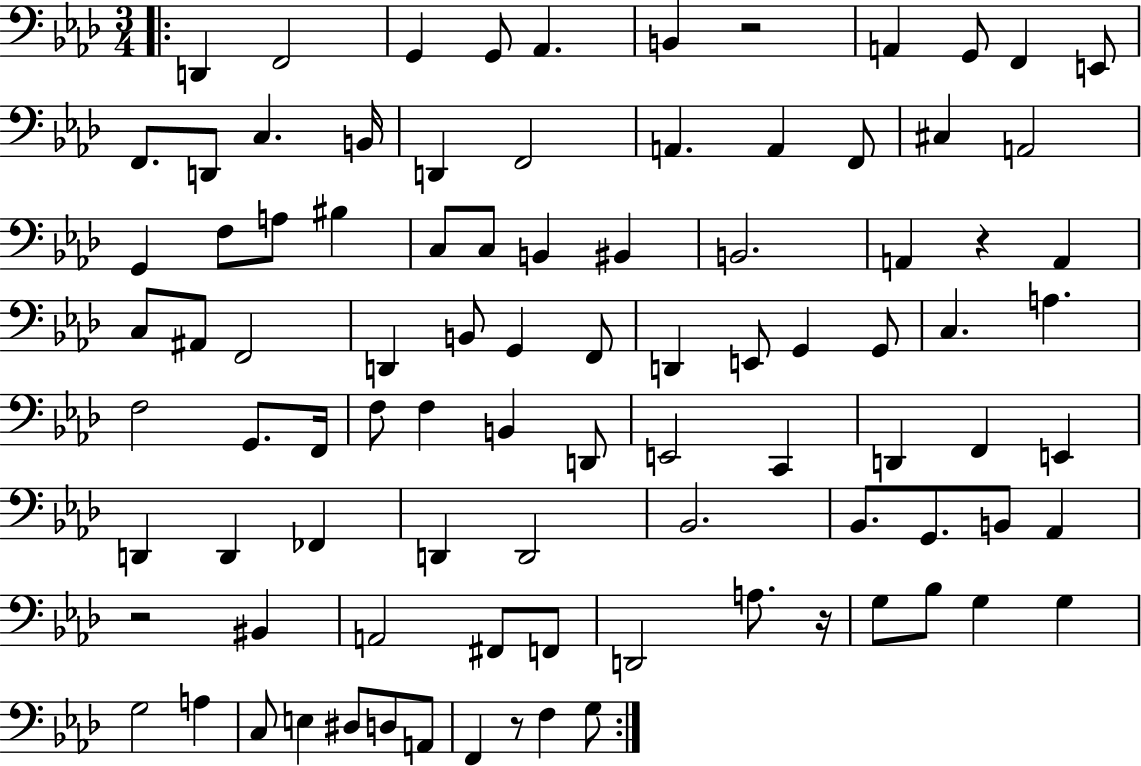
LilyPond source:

{
  \clef bass
  \numericTimeSignature
  \time 3/4
  \key aes \major
  \repeat volta 2 { \bar ".|:" d,4 f,2 | g,4 g,8 aes,4. | b,4 r2 | a,4 g,8 f,4 e,8 | \break f,8. d,8 c4. b,16 | d,4 f,2 | a,4. a,4 f,8 | cis4 a,2 | \break g,4 f8 a8 bis4 | c8 c8 b,4 bis,4 | b,2. | a,4 r4 a,4 | \break c8 ais,8 f,2 | d,4 b,8 g,4 f,8 | d,4 e,8 g,4 g,8 | c4. a4. | \break f2 g,8. f,16 | f8 f4 b,4 d,8 | e,2 c,4 | d,4 f,4 e,4 | \break d,4 d,4 fes,4 | d,4 d,2 | bes,2. | bes,8. g,8. b,8 aes,4 | \break r2 bis,4 | a,2 fis,8 f,8 | d,2 a8. r16 | g8 bes8 g4 g4 | \break g2 a4 | c8 e4 dis8 d8 a,8 | f,4 r8 f4 g8 | }
}